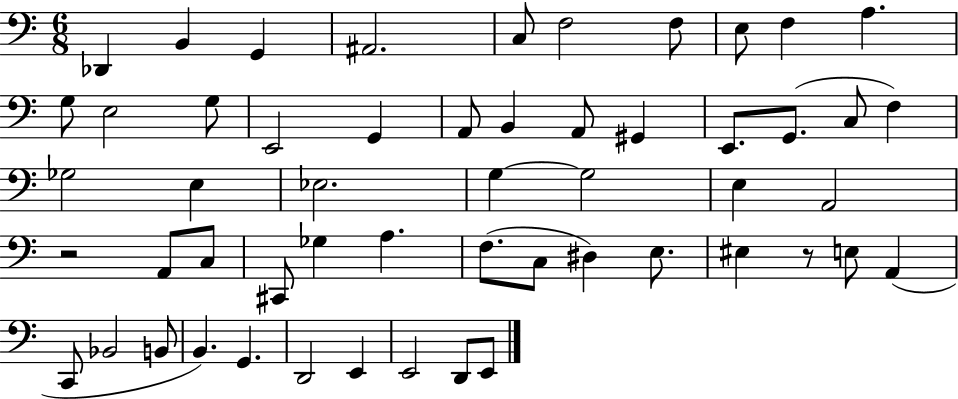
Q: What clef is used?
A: bass